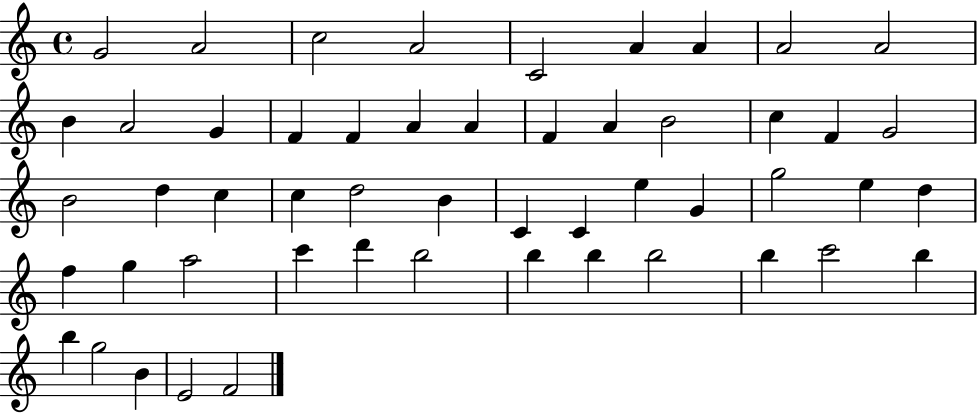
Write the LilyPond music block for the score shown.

{
  \clef treble
  \time 4/4
  \defaultTimeSignature
  \key c \major
  g'2 a'2 | c''2 a'2 | c'2 a'4 a'4 | a'2 a'2 | \break b'4 a'2 g'4 | f'4 f'4 a'4 a'4 | f'4 a'4 b'2 | c''4 f'4 g'2 | \break b'2 d''4 c''4 | c''4 d''2 b'4 | c'4 c'4 e''4 g'4 | g''2 e''4 d''4 | \break f''4 g''4 a''2 | c'''4 d'''4 b''2 | b''4 b''4 b''2 | b''4 c'''2 b''4 | \break b''4 g''2 b'4 | e'2 f'2 | \bar "|."
}